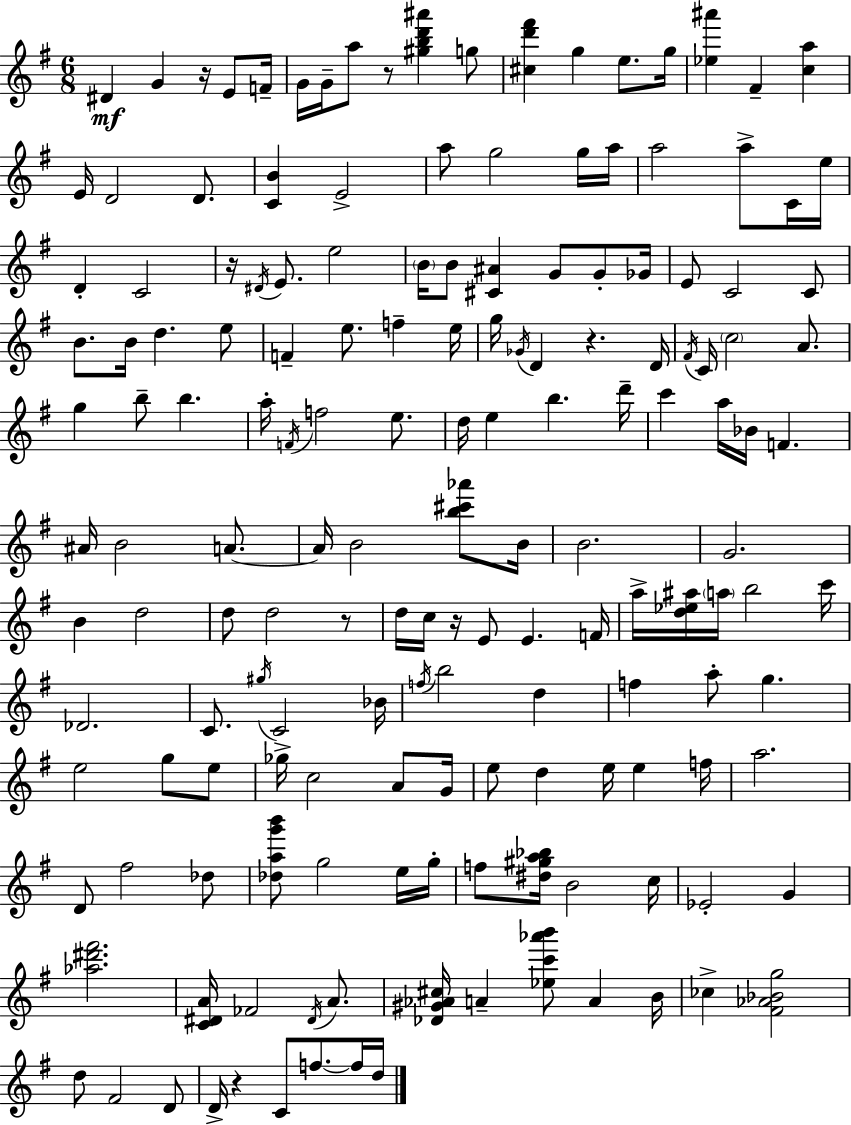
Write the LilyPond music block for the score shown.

{
  \clef treble
  \numericTimeSignature
  \time 6/8
  \key e \minor
  dis'4\mf g'4 r16 e'8 f'16-- | g'16 g'16-- a''8 r8 <gis'' b'' d''' ais'''>4 g''8 | <cis'' d''' fis'''>4 g''4 e''8. g''16 | <ees'' ais'''>4 fis'4-- <c'' a''>4 | \break e'16 d'2 d'8. | <c' b'>4 e'2-> | a''8 g''2 g''16 a''16 | a''2 a''8-> c'16 e''16 | \break d'4-. c'2 | r16 \acciaccatura { dis'16 } e'8. e''2 | \parenthesize b'16 b'8 <cis' ais'>4 g'8 g'8-. ges'16 | e'8 c'2 c'8 | \break b'8. b'16 d''4. e''8 | f'4-- e''8. f''4-- e''16 | g''16 \acciaccatura { ges'16 } d'4 r4. d'16 | \acciaccatura { fis'16 } c'16 \parenthesize c''2 a'8. | \break g''4 b''8-- b''4. | a''16-. \acciaccatura { f'16 } f''2 e''8. | d''16 e''4 b''4. d'''16-- | c'''4 a''16 bes'16 f'4. | \break ais'16 b'2 a'8.~ | a'16 b'2 <b'' cis''' aes'''>8 b'16 | b'2. | g'2. | \break b'4 d''2 | d''8 d''2 r8 | d''16 c''16 r16 e'8 e'4. f'16 | a''16-> <d'' ees'' ais''>16 \parenthesize a''16 b''2 c'''16 | \break des'2. | c'8. \acciaccatura { gis''16 } c'2 bes'16 | \acciaccatura { f''16 } b''2 d''4 | f''4 a''8-. g''4. | \break e''2 g''8 e''8 | ges''16-> c''2 a'8 g'16 | e''8 d''4 e''16 e''4 f''16 | a''2. | \break d'8 fis''2 des''8 | <des'' a'' g''' b'''>8 g''2 e''16 g''16-. | f''8 <dis'' gis'' a'' bes''>16 b'2 c''16 | ees'2-. g'4 | \break <aes'' dis''' fis'''>2. | <c' dis' a'>16 fes'2 \acciaccatura { dis'16 } a'8. | <des' gis' aes' cis''>16 a'4-- <ees'' c''' aes''' b'''>8 a'4 b'16 | ces''4-> <fis' aes' bes' g''>2 | \break d''8 fis'2 d'8 | d'16-> r4 c'8 f''8.~ f''16 d''16 | \bar "|."
}